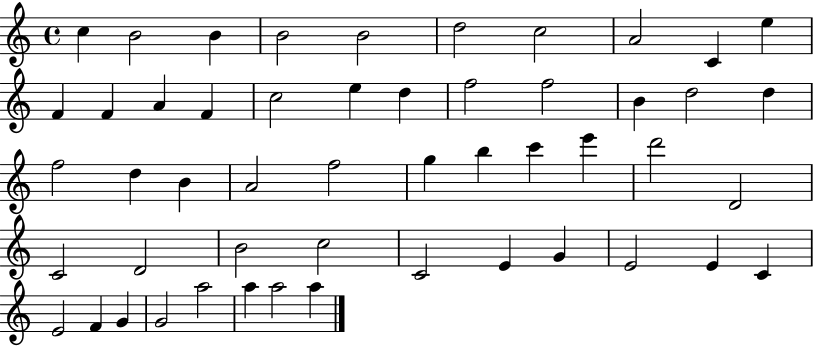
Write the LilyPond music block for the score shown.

{
  \clef treble
  \time 4/4
  \defaultTimeSignature
  \key c \major
  c''4 b'2 b'4 | b'2 b'2 | d''2 c''2 | a'2 c'4 e''4 | \break f'4 f'4 a'4 f'4 | c''2 e''4 d''4 | f''2 f''2 | b'4 d''2 d''4 | \break f''2 d''4 b'4 | a'2 f''2 | g''4 b''4 c'''4 e'''4 | d'''2 d'2 | \break c'2 d'2 | b'2 c''2 | c'2 e'4 g'4 | e'2 e'4 c'4 | \break e'2 f'4 g'4 | g'2 a''2 | a''4 a''2 a''4 | \bar "|."
}